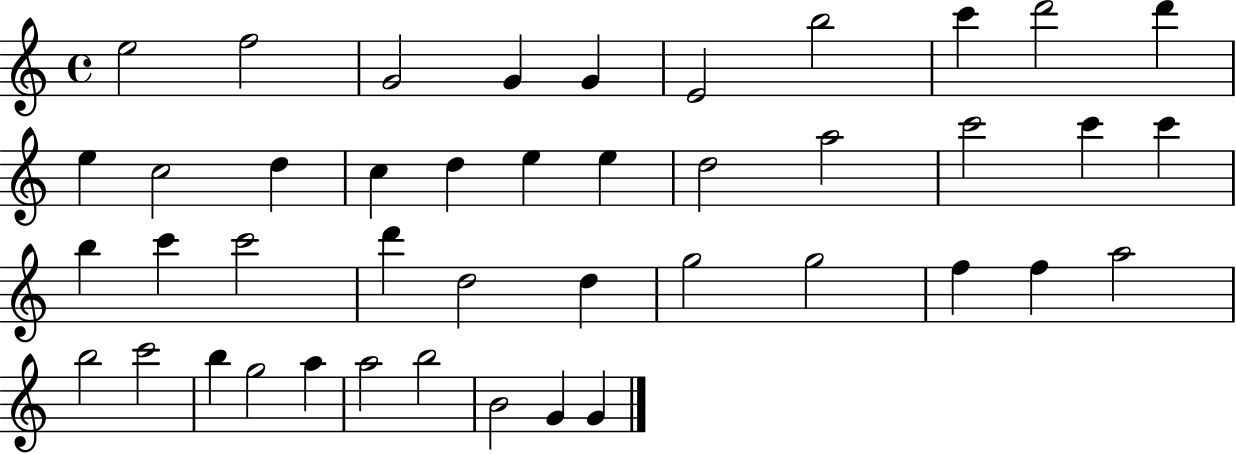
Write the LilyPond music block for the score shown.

{
  \clef treble
  \time 4/4
  \defaultTimeSignature
  \key c \major
  e''2 f''2 | g'2 g'4 g'4 | e'2 b''2 | c'''4 d'''2 d'''4 | \break e''4 c''2 d''4 | c''4 d''4 e''4 e''4 | d''2 a''2 | c'''2 c'''4 c'''4 | \break b''4 c'''4 c'''2 | d'''4 d''2 d''4 | g''2 g''2 | f''4 f''4 a''2 | \break b''2 c'''2 | b''4 g''2 a''4 | a''2 b''2 | b'2 g'4 g'4 | \break \bar "|."
}